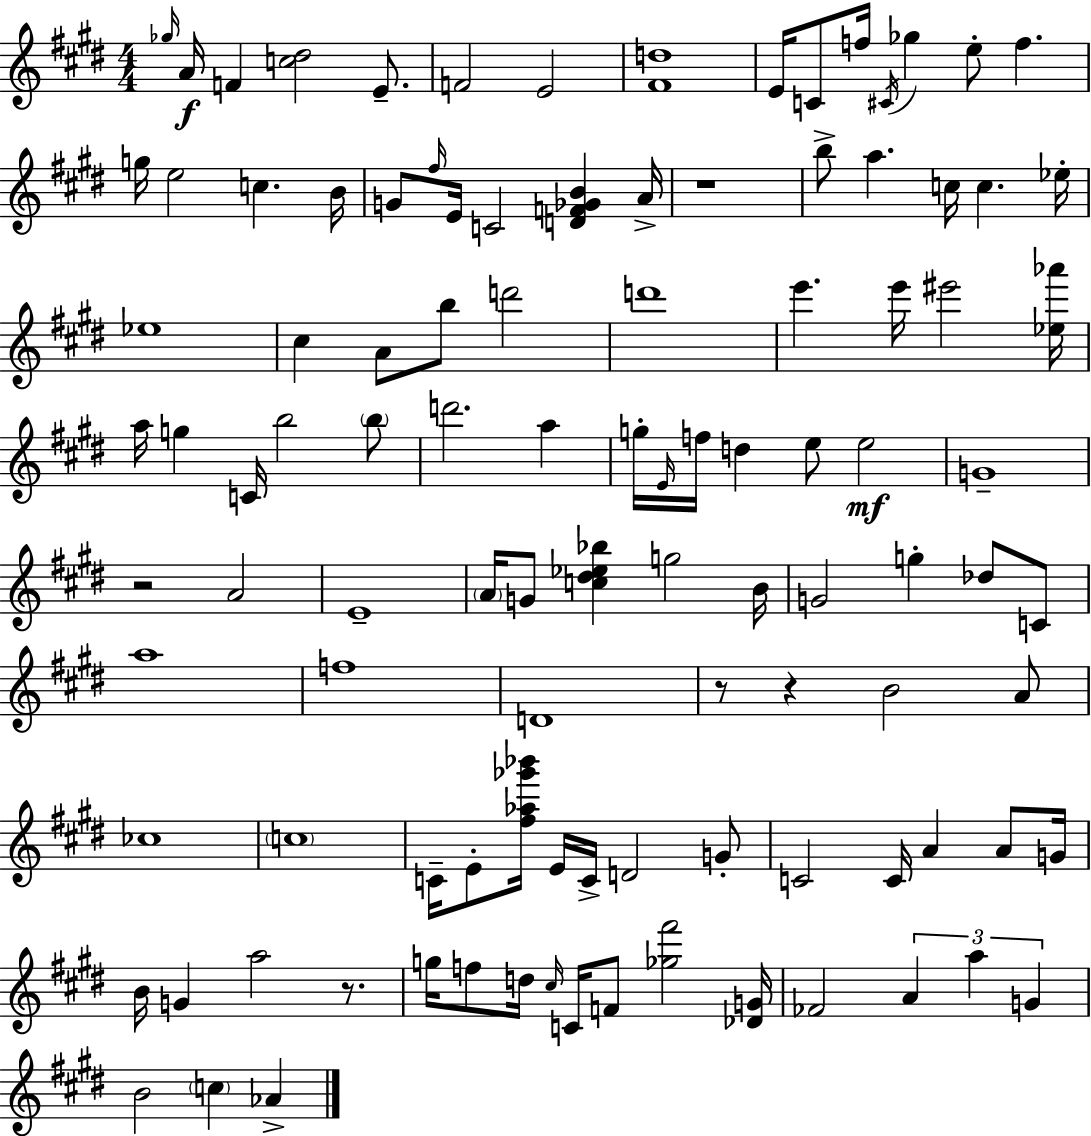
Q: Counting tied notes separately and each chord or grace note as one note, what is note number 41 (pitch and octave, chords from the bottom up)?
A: A5